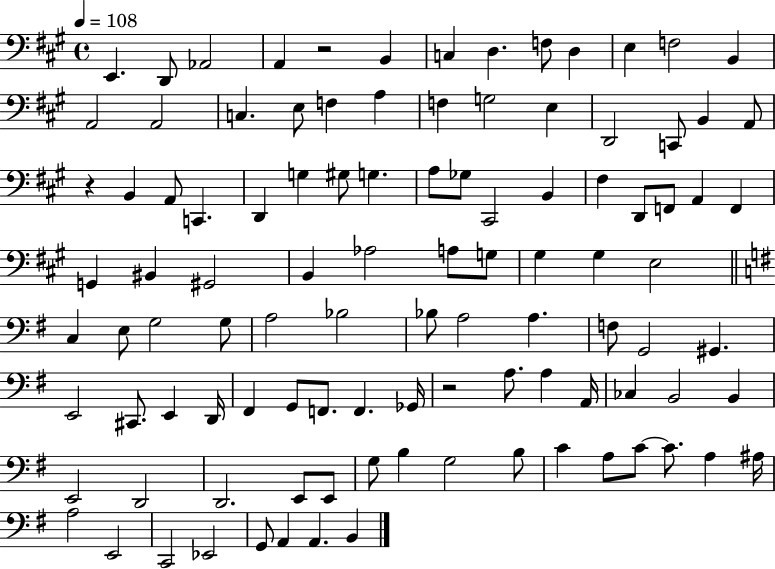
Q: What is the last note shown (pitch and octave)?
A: B2